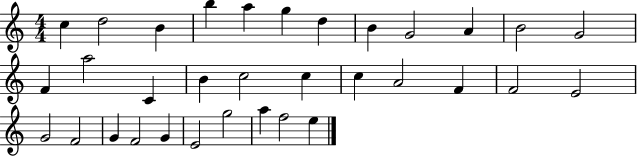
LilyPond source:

{
  \clef treble
  \numericTimeSignature
  \time 4/4
  \key c \major
  c''4 d''2 b'4 | b''4 a''4 g''4 d''4 | b'4 g'2 a'4 | b'2 g'2 | \break f'4 a''2 c'4 | b'4 c''2 c''4 | c''4 a'2 f'4 | f'2 e'2 | \break g'2 f'2 | g'4 f'2 g'4 | e'2 g''2 | a''4 f''2 e''4 | \break \bar "|."
}